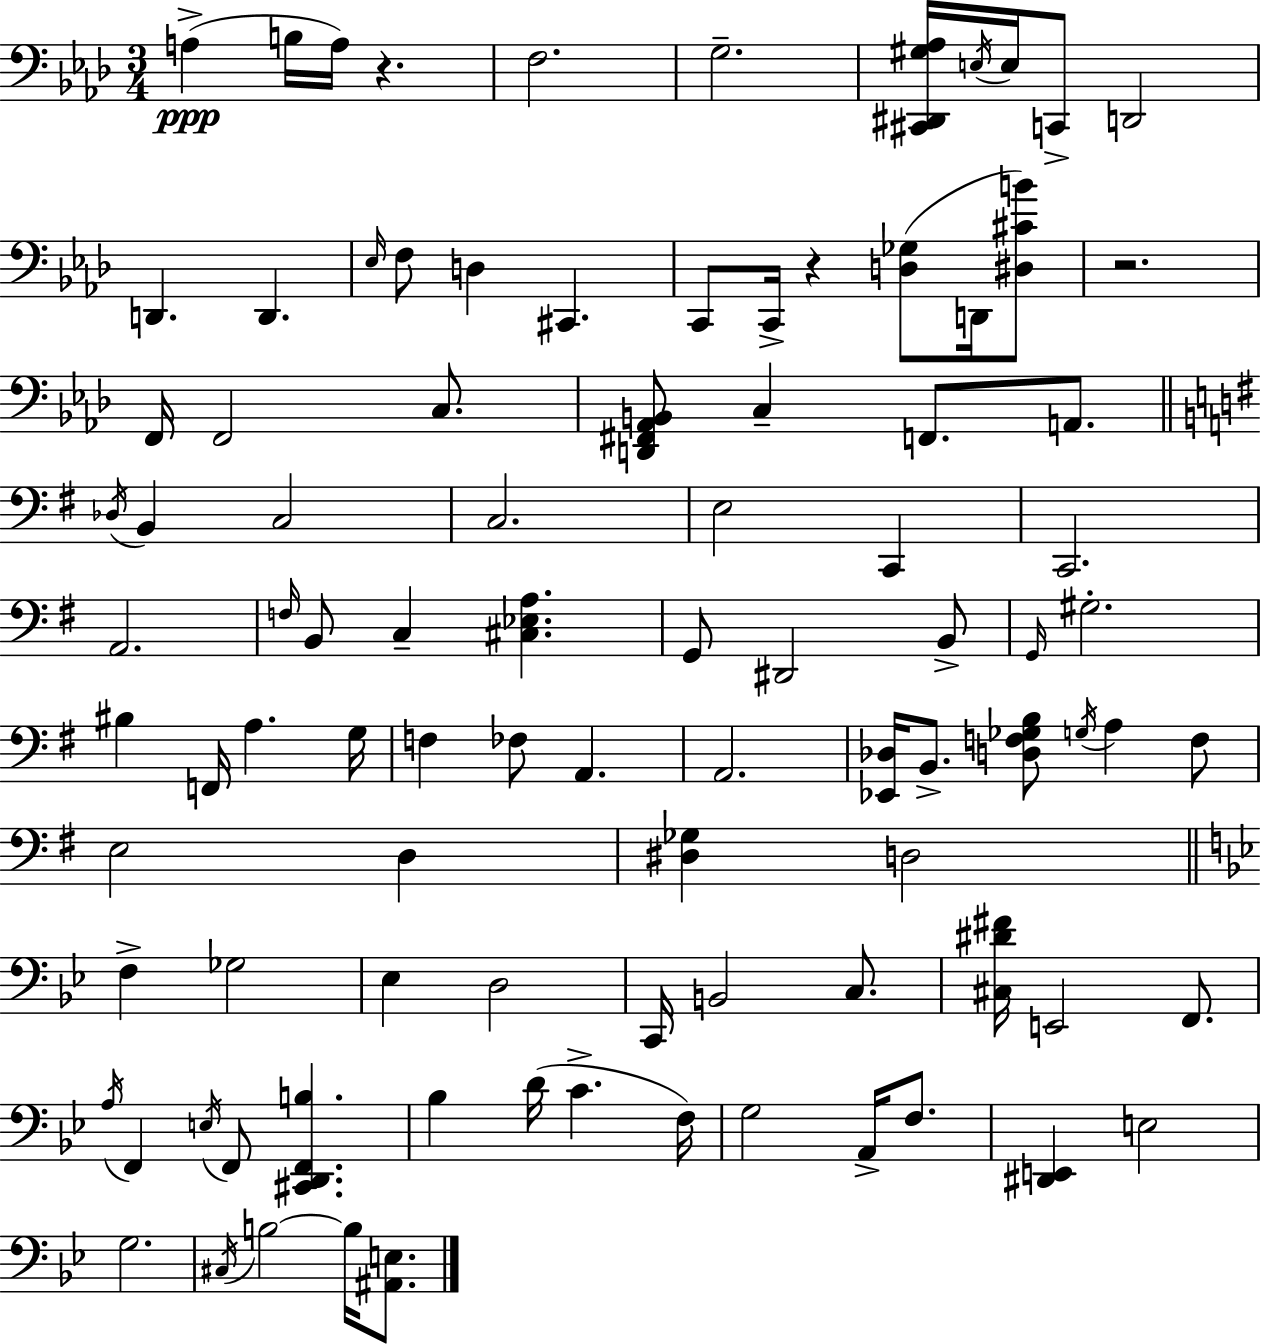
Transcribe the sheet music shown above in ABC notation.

X:1
T:
M:3/4
L:1/8
K:Ab clef=bass
(!ppp!!accent!=A,2 =B,/2 =A,/2) z3 | F,6 | !tenuto!G,6 | [^C,,^D,,^G,A,]/2 {/=E,/2} =E,/2 !accent!=C,, =D,,4 |
=D,,3 =D,,3 | {E,/2} F, =D,2 ^C,,3 | C,, !accent!C,,/2 z2 ([=D,_G,] =D,,/2 [^D,^C=B]) | z6 |
F,,/2 F,,4 C,3/2 | [=D,,^F,,A,,=B,,] !tenuto!C,2 =F,,3/2 =A,,3/2 ||
K:G clef=bass
{/_D,/2} B,,2 C,4 | C,6 | E,4 C,,2 | C,,6 |
A,,6 | {=F,/2} B,, !tenuto!C,2 [^C,_E,A,]3 | G,, ^D,,4 !accent!B,, | {G,,/2} .^G,6 |
^B,2 =F,,/2 A,3 G,/2 | =F,2 _F, A,,3 | A,,6 | [_E,,_D,]/2 !accent!B,,3/2 [=D,=F,_G,B,] {/=G,/2} A,2 =F, |
E,4 D,2 | [^D,_G,]2 =D,4 ||
K:Gm clef=bass
!accent!F,2 _G,4 | E,2 D,4 | C,,/2 =B,,4 C,3/2 | [^C,^D^F]/2 =E,,4 =F,,3/2 |
{/A,/2} F,,2 {/=E,/2} F,, [^C,,D,,F,,=B,]3 | B,2 (D/2 !accent!C3 F,/2) | G,4 !accent!A,,/2 F,3/2 | [^D,,=E,,]2 =E,4 |
G,6 | {/^C,/2} =B,4- =B,/2 [^A,,=E,]3/2 |]